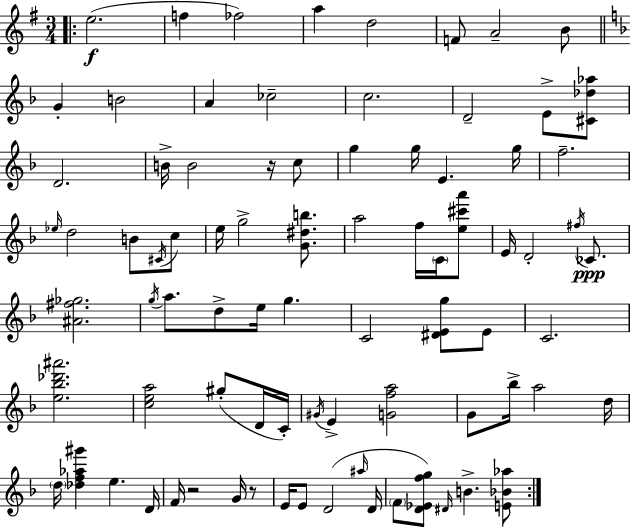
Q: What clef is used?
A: treble